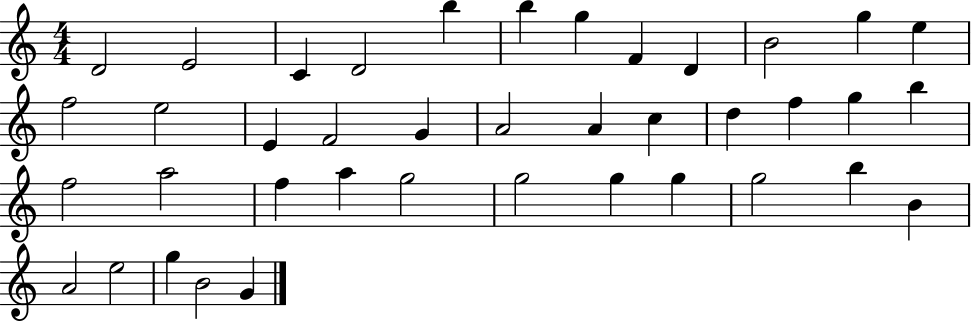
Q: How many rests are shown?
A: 0